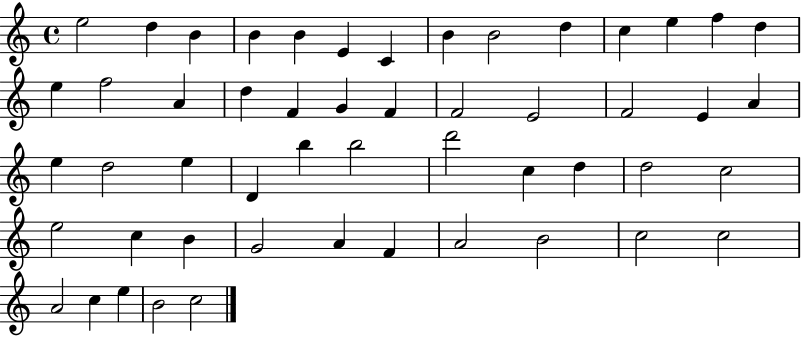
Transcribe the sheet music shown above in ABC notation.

X:1
T:
M:C
L:1/8
K:C
e4 d2 B2 | B2 B2 E2 C2 | B2 B4 d2 | c2 e2 f2 d2 |
e2 f4 A2 | d2 F2 G2 F2 | F4 E4 | F4 E2 A2 |
e2 d4 e2 | D2 b2 b4 | d'4 c2 d2 | d4 c4 |
e4 c2 B2 | G4 A2 F2 | A4 B4 | c4 c4 |
A4 c2 e2 | B4 c4 |]